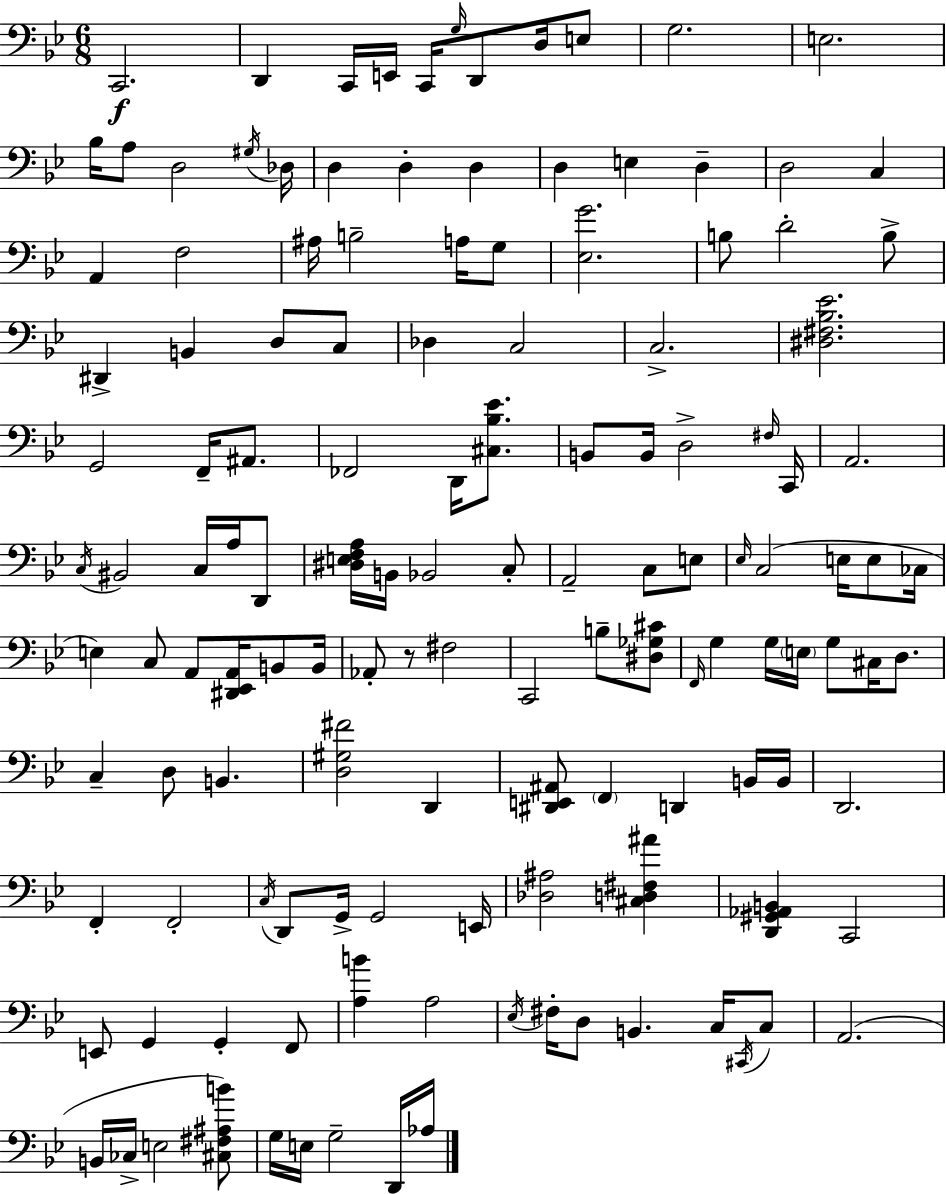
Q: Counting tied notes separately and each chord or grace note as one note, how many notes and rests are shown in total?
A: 135